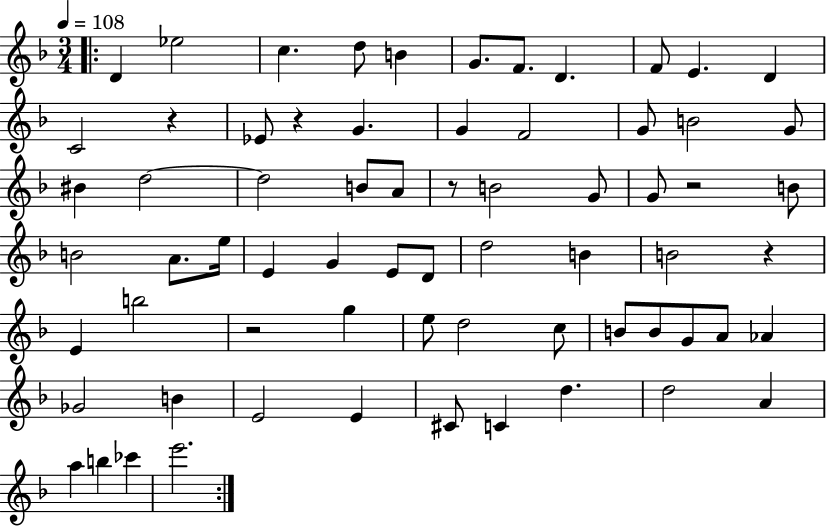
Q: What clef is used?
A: treble